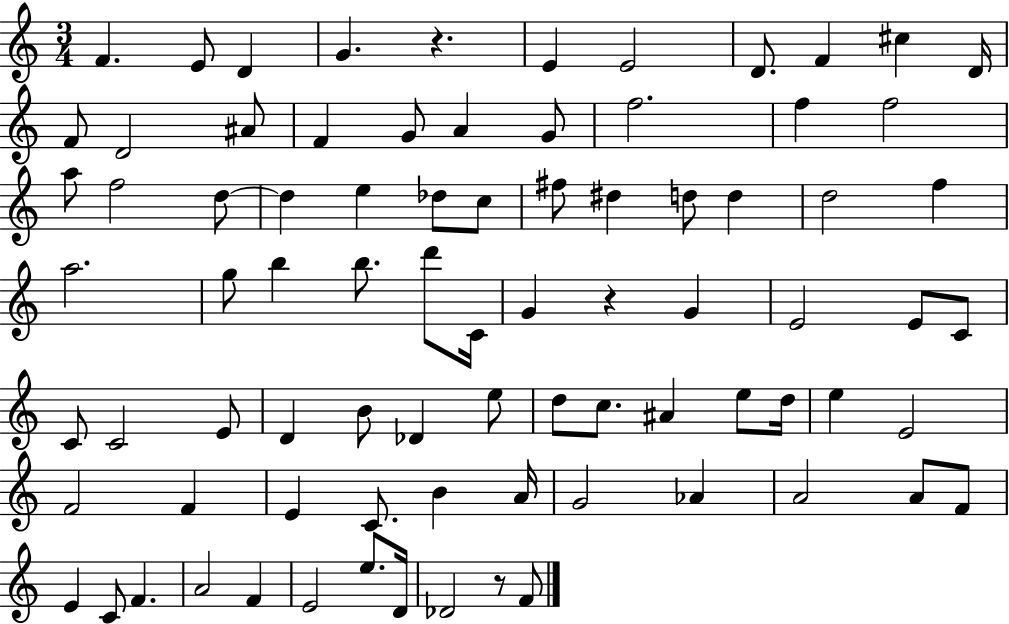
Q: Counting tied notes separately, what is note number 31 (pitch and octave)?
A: D5